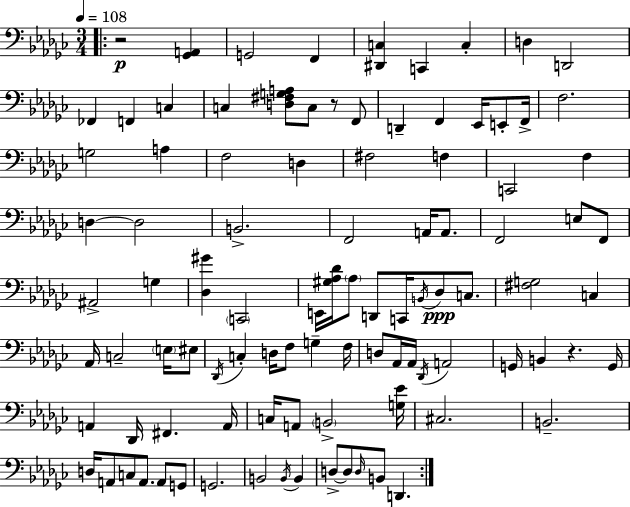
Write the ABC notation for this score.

X:1
T:
M:3/4
L:1/8
Q:1/4=108
K:Ebm clef=bass
|: !p!z4 [G,,=A,,]2 | =G,,4 F,,2 | [^D,,=C,]2 =C,,2 .=C,2 | =D,2 =D,,4 |
_F,,2 =F,,2 =C,2 | =C,2 [=D,^F,=G,=A,] =C, z =F,, | !tenuto!=D,,2 F,,2 E,,/2 .=E,, !accent!F,,/2 | F,6 |
=G,4 =A,2 | F,4 =D,2 | ^F,4 =F,2 | =C,,4 F,2 |
=D,2- =D,4 | !accent!=B,,6 | F,,4 =A,,/2 =A,,3/2 | F,,4 =E, F,, |
!accent!^A,,4 =G,2 | [D,^G]2 =C,,4 | =E,,/2 [^G,A,D]/2 A, =D,, =C,,/2 {/=B,,/2} !ppp!_D, =C,3/2 | [^F,=G,]4 =C,2 |
A,,/2 !tenuto!=C,4 =E,/2 ^E, | {/D,,/2} .=C,2 =D,/2 F, !tenuto!=G,2 F,/2 | =D, A,,/2 A,,/2 {/_D,,/2} =A,,4 | =G,,/2 =B,,2 z3 =G,,/2 |
=A,,2 D,,/2 ^F,,3 =A,,/2 | =C,/2 =A,, !accent!=B,,4 [=G,E]/2 | ^C,6 | !tenuto!=B,,6 |
=D,/2 =A,, =C, =A,,3/2 =A,, =G,, | =G,,6 | =B,,4 {/=B,,/2} =B,,2 | !accent!=D,- =D, {=D,/2} =B,, =D,,3 :|